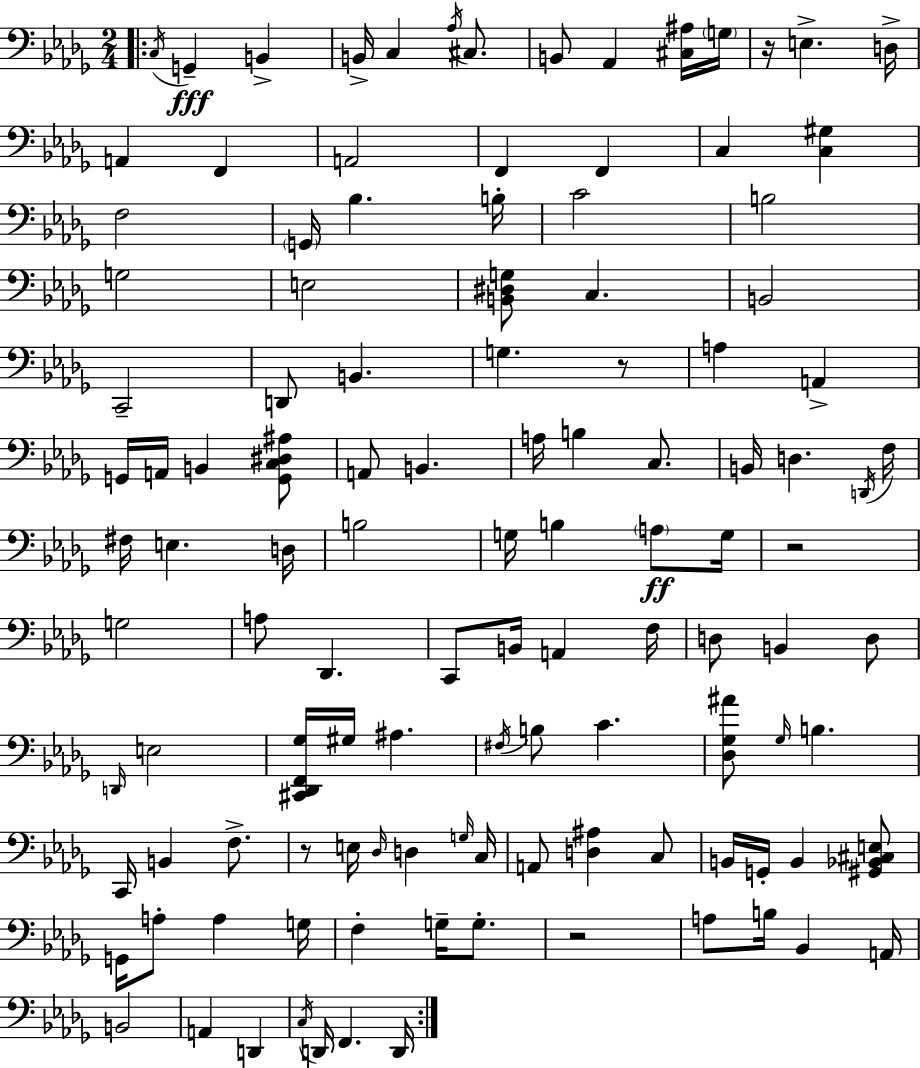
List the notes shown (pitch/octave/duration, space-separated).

{C3/s} G2/q B2/q B2/s C3/q {Ab3/s} C#3/e. B2/e Ab2/q [C#3,A#3]/s G3/s R/s E3/q. D3/s A2/q F2/q A2/h F2/q F2/q C3/q [C3,G#3]/q F3/h G2/s Bb3/q. B3/s C4/h B3/h G3/h E3/h [B2,D#3,G3]/e C3/q. B2/h C2/h D2/e B2/q. G3/q. R/e A3/q A2/q G2/s A2/s B2/q [G2,C3,D#3,A#3]/e A2/e B2/q. A3/s B3/q C3/e. B2/s D3/q. {D2/s} F3/s F#3/s E3/q. D3/s B3/h G3/s B3/q A3/e G3/s R/h G3/h A3/e Db2/q. C2/e B2/s A2/q F3/s D3/e B2/q D3/e {D2/s} E3/h [C#2,Db2,F2,Gb3]/s G#3/s A#3/q. {F#3/s} B3/e C4/q. [Db3,Gb3,A#4]/e {Gb3/s} B3/q. C2/s B2/q F3/e. R/e E3/s {Db3/s} D3/q {G3/s} C3/s A2/e [D3,A#3]/q C3/e B2/s G2/s B2/q [G#2,Bb2,C#3,E3]/e G2/s A3/e A3/q G3/s F3/q G3/s G3/e. R/h A3/e B3/s Bb2/q A2/s B2/h A2/q D2/q {C3/s} D2/s F2/q. D2/s